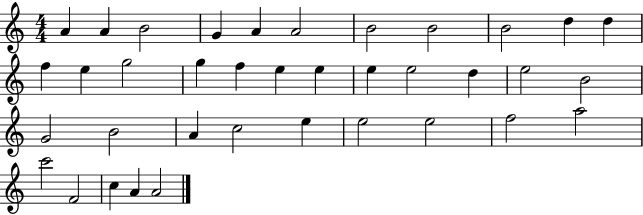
{
  \clef treble
  \numericTimeSignature
  \time 4/4
  \key c \major
  a'4 a'4 b'2 | g'4 a'4 a'2 | b'2 b'2 | b'2 d''4 d''4 | \break f''4 e''4 g''2 | g''4 f''4 e''4 e''4 | e''4 e''2 d''4 | e''2 b'2 | \break g'2 b'2 | a'4 c''2 e''4 | e''2 e''2 | f''2 a''2 | \break c'''2 f'2 | c''4 a'4 a'2 | \bar "|."
}